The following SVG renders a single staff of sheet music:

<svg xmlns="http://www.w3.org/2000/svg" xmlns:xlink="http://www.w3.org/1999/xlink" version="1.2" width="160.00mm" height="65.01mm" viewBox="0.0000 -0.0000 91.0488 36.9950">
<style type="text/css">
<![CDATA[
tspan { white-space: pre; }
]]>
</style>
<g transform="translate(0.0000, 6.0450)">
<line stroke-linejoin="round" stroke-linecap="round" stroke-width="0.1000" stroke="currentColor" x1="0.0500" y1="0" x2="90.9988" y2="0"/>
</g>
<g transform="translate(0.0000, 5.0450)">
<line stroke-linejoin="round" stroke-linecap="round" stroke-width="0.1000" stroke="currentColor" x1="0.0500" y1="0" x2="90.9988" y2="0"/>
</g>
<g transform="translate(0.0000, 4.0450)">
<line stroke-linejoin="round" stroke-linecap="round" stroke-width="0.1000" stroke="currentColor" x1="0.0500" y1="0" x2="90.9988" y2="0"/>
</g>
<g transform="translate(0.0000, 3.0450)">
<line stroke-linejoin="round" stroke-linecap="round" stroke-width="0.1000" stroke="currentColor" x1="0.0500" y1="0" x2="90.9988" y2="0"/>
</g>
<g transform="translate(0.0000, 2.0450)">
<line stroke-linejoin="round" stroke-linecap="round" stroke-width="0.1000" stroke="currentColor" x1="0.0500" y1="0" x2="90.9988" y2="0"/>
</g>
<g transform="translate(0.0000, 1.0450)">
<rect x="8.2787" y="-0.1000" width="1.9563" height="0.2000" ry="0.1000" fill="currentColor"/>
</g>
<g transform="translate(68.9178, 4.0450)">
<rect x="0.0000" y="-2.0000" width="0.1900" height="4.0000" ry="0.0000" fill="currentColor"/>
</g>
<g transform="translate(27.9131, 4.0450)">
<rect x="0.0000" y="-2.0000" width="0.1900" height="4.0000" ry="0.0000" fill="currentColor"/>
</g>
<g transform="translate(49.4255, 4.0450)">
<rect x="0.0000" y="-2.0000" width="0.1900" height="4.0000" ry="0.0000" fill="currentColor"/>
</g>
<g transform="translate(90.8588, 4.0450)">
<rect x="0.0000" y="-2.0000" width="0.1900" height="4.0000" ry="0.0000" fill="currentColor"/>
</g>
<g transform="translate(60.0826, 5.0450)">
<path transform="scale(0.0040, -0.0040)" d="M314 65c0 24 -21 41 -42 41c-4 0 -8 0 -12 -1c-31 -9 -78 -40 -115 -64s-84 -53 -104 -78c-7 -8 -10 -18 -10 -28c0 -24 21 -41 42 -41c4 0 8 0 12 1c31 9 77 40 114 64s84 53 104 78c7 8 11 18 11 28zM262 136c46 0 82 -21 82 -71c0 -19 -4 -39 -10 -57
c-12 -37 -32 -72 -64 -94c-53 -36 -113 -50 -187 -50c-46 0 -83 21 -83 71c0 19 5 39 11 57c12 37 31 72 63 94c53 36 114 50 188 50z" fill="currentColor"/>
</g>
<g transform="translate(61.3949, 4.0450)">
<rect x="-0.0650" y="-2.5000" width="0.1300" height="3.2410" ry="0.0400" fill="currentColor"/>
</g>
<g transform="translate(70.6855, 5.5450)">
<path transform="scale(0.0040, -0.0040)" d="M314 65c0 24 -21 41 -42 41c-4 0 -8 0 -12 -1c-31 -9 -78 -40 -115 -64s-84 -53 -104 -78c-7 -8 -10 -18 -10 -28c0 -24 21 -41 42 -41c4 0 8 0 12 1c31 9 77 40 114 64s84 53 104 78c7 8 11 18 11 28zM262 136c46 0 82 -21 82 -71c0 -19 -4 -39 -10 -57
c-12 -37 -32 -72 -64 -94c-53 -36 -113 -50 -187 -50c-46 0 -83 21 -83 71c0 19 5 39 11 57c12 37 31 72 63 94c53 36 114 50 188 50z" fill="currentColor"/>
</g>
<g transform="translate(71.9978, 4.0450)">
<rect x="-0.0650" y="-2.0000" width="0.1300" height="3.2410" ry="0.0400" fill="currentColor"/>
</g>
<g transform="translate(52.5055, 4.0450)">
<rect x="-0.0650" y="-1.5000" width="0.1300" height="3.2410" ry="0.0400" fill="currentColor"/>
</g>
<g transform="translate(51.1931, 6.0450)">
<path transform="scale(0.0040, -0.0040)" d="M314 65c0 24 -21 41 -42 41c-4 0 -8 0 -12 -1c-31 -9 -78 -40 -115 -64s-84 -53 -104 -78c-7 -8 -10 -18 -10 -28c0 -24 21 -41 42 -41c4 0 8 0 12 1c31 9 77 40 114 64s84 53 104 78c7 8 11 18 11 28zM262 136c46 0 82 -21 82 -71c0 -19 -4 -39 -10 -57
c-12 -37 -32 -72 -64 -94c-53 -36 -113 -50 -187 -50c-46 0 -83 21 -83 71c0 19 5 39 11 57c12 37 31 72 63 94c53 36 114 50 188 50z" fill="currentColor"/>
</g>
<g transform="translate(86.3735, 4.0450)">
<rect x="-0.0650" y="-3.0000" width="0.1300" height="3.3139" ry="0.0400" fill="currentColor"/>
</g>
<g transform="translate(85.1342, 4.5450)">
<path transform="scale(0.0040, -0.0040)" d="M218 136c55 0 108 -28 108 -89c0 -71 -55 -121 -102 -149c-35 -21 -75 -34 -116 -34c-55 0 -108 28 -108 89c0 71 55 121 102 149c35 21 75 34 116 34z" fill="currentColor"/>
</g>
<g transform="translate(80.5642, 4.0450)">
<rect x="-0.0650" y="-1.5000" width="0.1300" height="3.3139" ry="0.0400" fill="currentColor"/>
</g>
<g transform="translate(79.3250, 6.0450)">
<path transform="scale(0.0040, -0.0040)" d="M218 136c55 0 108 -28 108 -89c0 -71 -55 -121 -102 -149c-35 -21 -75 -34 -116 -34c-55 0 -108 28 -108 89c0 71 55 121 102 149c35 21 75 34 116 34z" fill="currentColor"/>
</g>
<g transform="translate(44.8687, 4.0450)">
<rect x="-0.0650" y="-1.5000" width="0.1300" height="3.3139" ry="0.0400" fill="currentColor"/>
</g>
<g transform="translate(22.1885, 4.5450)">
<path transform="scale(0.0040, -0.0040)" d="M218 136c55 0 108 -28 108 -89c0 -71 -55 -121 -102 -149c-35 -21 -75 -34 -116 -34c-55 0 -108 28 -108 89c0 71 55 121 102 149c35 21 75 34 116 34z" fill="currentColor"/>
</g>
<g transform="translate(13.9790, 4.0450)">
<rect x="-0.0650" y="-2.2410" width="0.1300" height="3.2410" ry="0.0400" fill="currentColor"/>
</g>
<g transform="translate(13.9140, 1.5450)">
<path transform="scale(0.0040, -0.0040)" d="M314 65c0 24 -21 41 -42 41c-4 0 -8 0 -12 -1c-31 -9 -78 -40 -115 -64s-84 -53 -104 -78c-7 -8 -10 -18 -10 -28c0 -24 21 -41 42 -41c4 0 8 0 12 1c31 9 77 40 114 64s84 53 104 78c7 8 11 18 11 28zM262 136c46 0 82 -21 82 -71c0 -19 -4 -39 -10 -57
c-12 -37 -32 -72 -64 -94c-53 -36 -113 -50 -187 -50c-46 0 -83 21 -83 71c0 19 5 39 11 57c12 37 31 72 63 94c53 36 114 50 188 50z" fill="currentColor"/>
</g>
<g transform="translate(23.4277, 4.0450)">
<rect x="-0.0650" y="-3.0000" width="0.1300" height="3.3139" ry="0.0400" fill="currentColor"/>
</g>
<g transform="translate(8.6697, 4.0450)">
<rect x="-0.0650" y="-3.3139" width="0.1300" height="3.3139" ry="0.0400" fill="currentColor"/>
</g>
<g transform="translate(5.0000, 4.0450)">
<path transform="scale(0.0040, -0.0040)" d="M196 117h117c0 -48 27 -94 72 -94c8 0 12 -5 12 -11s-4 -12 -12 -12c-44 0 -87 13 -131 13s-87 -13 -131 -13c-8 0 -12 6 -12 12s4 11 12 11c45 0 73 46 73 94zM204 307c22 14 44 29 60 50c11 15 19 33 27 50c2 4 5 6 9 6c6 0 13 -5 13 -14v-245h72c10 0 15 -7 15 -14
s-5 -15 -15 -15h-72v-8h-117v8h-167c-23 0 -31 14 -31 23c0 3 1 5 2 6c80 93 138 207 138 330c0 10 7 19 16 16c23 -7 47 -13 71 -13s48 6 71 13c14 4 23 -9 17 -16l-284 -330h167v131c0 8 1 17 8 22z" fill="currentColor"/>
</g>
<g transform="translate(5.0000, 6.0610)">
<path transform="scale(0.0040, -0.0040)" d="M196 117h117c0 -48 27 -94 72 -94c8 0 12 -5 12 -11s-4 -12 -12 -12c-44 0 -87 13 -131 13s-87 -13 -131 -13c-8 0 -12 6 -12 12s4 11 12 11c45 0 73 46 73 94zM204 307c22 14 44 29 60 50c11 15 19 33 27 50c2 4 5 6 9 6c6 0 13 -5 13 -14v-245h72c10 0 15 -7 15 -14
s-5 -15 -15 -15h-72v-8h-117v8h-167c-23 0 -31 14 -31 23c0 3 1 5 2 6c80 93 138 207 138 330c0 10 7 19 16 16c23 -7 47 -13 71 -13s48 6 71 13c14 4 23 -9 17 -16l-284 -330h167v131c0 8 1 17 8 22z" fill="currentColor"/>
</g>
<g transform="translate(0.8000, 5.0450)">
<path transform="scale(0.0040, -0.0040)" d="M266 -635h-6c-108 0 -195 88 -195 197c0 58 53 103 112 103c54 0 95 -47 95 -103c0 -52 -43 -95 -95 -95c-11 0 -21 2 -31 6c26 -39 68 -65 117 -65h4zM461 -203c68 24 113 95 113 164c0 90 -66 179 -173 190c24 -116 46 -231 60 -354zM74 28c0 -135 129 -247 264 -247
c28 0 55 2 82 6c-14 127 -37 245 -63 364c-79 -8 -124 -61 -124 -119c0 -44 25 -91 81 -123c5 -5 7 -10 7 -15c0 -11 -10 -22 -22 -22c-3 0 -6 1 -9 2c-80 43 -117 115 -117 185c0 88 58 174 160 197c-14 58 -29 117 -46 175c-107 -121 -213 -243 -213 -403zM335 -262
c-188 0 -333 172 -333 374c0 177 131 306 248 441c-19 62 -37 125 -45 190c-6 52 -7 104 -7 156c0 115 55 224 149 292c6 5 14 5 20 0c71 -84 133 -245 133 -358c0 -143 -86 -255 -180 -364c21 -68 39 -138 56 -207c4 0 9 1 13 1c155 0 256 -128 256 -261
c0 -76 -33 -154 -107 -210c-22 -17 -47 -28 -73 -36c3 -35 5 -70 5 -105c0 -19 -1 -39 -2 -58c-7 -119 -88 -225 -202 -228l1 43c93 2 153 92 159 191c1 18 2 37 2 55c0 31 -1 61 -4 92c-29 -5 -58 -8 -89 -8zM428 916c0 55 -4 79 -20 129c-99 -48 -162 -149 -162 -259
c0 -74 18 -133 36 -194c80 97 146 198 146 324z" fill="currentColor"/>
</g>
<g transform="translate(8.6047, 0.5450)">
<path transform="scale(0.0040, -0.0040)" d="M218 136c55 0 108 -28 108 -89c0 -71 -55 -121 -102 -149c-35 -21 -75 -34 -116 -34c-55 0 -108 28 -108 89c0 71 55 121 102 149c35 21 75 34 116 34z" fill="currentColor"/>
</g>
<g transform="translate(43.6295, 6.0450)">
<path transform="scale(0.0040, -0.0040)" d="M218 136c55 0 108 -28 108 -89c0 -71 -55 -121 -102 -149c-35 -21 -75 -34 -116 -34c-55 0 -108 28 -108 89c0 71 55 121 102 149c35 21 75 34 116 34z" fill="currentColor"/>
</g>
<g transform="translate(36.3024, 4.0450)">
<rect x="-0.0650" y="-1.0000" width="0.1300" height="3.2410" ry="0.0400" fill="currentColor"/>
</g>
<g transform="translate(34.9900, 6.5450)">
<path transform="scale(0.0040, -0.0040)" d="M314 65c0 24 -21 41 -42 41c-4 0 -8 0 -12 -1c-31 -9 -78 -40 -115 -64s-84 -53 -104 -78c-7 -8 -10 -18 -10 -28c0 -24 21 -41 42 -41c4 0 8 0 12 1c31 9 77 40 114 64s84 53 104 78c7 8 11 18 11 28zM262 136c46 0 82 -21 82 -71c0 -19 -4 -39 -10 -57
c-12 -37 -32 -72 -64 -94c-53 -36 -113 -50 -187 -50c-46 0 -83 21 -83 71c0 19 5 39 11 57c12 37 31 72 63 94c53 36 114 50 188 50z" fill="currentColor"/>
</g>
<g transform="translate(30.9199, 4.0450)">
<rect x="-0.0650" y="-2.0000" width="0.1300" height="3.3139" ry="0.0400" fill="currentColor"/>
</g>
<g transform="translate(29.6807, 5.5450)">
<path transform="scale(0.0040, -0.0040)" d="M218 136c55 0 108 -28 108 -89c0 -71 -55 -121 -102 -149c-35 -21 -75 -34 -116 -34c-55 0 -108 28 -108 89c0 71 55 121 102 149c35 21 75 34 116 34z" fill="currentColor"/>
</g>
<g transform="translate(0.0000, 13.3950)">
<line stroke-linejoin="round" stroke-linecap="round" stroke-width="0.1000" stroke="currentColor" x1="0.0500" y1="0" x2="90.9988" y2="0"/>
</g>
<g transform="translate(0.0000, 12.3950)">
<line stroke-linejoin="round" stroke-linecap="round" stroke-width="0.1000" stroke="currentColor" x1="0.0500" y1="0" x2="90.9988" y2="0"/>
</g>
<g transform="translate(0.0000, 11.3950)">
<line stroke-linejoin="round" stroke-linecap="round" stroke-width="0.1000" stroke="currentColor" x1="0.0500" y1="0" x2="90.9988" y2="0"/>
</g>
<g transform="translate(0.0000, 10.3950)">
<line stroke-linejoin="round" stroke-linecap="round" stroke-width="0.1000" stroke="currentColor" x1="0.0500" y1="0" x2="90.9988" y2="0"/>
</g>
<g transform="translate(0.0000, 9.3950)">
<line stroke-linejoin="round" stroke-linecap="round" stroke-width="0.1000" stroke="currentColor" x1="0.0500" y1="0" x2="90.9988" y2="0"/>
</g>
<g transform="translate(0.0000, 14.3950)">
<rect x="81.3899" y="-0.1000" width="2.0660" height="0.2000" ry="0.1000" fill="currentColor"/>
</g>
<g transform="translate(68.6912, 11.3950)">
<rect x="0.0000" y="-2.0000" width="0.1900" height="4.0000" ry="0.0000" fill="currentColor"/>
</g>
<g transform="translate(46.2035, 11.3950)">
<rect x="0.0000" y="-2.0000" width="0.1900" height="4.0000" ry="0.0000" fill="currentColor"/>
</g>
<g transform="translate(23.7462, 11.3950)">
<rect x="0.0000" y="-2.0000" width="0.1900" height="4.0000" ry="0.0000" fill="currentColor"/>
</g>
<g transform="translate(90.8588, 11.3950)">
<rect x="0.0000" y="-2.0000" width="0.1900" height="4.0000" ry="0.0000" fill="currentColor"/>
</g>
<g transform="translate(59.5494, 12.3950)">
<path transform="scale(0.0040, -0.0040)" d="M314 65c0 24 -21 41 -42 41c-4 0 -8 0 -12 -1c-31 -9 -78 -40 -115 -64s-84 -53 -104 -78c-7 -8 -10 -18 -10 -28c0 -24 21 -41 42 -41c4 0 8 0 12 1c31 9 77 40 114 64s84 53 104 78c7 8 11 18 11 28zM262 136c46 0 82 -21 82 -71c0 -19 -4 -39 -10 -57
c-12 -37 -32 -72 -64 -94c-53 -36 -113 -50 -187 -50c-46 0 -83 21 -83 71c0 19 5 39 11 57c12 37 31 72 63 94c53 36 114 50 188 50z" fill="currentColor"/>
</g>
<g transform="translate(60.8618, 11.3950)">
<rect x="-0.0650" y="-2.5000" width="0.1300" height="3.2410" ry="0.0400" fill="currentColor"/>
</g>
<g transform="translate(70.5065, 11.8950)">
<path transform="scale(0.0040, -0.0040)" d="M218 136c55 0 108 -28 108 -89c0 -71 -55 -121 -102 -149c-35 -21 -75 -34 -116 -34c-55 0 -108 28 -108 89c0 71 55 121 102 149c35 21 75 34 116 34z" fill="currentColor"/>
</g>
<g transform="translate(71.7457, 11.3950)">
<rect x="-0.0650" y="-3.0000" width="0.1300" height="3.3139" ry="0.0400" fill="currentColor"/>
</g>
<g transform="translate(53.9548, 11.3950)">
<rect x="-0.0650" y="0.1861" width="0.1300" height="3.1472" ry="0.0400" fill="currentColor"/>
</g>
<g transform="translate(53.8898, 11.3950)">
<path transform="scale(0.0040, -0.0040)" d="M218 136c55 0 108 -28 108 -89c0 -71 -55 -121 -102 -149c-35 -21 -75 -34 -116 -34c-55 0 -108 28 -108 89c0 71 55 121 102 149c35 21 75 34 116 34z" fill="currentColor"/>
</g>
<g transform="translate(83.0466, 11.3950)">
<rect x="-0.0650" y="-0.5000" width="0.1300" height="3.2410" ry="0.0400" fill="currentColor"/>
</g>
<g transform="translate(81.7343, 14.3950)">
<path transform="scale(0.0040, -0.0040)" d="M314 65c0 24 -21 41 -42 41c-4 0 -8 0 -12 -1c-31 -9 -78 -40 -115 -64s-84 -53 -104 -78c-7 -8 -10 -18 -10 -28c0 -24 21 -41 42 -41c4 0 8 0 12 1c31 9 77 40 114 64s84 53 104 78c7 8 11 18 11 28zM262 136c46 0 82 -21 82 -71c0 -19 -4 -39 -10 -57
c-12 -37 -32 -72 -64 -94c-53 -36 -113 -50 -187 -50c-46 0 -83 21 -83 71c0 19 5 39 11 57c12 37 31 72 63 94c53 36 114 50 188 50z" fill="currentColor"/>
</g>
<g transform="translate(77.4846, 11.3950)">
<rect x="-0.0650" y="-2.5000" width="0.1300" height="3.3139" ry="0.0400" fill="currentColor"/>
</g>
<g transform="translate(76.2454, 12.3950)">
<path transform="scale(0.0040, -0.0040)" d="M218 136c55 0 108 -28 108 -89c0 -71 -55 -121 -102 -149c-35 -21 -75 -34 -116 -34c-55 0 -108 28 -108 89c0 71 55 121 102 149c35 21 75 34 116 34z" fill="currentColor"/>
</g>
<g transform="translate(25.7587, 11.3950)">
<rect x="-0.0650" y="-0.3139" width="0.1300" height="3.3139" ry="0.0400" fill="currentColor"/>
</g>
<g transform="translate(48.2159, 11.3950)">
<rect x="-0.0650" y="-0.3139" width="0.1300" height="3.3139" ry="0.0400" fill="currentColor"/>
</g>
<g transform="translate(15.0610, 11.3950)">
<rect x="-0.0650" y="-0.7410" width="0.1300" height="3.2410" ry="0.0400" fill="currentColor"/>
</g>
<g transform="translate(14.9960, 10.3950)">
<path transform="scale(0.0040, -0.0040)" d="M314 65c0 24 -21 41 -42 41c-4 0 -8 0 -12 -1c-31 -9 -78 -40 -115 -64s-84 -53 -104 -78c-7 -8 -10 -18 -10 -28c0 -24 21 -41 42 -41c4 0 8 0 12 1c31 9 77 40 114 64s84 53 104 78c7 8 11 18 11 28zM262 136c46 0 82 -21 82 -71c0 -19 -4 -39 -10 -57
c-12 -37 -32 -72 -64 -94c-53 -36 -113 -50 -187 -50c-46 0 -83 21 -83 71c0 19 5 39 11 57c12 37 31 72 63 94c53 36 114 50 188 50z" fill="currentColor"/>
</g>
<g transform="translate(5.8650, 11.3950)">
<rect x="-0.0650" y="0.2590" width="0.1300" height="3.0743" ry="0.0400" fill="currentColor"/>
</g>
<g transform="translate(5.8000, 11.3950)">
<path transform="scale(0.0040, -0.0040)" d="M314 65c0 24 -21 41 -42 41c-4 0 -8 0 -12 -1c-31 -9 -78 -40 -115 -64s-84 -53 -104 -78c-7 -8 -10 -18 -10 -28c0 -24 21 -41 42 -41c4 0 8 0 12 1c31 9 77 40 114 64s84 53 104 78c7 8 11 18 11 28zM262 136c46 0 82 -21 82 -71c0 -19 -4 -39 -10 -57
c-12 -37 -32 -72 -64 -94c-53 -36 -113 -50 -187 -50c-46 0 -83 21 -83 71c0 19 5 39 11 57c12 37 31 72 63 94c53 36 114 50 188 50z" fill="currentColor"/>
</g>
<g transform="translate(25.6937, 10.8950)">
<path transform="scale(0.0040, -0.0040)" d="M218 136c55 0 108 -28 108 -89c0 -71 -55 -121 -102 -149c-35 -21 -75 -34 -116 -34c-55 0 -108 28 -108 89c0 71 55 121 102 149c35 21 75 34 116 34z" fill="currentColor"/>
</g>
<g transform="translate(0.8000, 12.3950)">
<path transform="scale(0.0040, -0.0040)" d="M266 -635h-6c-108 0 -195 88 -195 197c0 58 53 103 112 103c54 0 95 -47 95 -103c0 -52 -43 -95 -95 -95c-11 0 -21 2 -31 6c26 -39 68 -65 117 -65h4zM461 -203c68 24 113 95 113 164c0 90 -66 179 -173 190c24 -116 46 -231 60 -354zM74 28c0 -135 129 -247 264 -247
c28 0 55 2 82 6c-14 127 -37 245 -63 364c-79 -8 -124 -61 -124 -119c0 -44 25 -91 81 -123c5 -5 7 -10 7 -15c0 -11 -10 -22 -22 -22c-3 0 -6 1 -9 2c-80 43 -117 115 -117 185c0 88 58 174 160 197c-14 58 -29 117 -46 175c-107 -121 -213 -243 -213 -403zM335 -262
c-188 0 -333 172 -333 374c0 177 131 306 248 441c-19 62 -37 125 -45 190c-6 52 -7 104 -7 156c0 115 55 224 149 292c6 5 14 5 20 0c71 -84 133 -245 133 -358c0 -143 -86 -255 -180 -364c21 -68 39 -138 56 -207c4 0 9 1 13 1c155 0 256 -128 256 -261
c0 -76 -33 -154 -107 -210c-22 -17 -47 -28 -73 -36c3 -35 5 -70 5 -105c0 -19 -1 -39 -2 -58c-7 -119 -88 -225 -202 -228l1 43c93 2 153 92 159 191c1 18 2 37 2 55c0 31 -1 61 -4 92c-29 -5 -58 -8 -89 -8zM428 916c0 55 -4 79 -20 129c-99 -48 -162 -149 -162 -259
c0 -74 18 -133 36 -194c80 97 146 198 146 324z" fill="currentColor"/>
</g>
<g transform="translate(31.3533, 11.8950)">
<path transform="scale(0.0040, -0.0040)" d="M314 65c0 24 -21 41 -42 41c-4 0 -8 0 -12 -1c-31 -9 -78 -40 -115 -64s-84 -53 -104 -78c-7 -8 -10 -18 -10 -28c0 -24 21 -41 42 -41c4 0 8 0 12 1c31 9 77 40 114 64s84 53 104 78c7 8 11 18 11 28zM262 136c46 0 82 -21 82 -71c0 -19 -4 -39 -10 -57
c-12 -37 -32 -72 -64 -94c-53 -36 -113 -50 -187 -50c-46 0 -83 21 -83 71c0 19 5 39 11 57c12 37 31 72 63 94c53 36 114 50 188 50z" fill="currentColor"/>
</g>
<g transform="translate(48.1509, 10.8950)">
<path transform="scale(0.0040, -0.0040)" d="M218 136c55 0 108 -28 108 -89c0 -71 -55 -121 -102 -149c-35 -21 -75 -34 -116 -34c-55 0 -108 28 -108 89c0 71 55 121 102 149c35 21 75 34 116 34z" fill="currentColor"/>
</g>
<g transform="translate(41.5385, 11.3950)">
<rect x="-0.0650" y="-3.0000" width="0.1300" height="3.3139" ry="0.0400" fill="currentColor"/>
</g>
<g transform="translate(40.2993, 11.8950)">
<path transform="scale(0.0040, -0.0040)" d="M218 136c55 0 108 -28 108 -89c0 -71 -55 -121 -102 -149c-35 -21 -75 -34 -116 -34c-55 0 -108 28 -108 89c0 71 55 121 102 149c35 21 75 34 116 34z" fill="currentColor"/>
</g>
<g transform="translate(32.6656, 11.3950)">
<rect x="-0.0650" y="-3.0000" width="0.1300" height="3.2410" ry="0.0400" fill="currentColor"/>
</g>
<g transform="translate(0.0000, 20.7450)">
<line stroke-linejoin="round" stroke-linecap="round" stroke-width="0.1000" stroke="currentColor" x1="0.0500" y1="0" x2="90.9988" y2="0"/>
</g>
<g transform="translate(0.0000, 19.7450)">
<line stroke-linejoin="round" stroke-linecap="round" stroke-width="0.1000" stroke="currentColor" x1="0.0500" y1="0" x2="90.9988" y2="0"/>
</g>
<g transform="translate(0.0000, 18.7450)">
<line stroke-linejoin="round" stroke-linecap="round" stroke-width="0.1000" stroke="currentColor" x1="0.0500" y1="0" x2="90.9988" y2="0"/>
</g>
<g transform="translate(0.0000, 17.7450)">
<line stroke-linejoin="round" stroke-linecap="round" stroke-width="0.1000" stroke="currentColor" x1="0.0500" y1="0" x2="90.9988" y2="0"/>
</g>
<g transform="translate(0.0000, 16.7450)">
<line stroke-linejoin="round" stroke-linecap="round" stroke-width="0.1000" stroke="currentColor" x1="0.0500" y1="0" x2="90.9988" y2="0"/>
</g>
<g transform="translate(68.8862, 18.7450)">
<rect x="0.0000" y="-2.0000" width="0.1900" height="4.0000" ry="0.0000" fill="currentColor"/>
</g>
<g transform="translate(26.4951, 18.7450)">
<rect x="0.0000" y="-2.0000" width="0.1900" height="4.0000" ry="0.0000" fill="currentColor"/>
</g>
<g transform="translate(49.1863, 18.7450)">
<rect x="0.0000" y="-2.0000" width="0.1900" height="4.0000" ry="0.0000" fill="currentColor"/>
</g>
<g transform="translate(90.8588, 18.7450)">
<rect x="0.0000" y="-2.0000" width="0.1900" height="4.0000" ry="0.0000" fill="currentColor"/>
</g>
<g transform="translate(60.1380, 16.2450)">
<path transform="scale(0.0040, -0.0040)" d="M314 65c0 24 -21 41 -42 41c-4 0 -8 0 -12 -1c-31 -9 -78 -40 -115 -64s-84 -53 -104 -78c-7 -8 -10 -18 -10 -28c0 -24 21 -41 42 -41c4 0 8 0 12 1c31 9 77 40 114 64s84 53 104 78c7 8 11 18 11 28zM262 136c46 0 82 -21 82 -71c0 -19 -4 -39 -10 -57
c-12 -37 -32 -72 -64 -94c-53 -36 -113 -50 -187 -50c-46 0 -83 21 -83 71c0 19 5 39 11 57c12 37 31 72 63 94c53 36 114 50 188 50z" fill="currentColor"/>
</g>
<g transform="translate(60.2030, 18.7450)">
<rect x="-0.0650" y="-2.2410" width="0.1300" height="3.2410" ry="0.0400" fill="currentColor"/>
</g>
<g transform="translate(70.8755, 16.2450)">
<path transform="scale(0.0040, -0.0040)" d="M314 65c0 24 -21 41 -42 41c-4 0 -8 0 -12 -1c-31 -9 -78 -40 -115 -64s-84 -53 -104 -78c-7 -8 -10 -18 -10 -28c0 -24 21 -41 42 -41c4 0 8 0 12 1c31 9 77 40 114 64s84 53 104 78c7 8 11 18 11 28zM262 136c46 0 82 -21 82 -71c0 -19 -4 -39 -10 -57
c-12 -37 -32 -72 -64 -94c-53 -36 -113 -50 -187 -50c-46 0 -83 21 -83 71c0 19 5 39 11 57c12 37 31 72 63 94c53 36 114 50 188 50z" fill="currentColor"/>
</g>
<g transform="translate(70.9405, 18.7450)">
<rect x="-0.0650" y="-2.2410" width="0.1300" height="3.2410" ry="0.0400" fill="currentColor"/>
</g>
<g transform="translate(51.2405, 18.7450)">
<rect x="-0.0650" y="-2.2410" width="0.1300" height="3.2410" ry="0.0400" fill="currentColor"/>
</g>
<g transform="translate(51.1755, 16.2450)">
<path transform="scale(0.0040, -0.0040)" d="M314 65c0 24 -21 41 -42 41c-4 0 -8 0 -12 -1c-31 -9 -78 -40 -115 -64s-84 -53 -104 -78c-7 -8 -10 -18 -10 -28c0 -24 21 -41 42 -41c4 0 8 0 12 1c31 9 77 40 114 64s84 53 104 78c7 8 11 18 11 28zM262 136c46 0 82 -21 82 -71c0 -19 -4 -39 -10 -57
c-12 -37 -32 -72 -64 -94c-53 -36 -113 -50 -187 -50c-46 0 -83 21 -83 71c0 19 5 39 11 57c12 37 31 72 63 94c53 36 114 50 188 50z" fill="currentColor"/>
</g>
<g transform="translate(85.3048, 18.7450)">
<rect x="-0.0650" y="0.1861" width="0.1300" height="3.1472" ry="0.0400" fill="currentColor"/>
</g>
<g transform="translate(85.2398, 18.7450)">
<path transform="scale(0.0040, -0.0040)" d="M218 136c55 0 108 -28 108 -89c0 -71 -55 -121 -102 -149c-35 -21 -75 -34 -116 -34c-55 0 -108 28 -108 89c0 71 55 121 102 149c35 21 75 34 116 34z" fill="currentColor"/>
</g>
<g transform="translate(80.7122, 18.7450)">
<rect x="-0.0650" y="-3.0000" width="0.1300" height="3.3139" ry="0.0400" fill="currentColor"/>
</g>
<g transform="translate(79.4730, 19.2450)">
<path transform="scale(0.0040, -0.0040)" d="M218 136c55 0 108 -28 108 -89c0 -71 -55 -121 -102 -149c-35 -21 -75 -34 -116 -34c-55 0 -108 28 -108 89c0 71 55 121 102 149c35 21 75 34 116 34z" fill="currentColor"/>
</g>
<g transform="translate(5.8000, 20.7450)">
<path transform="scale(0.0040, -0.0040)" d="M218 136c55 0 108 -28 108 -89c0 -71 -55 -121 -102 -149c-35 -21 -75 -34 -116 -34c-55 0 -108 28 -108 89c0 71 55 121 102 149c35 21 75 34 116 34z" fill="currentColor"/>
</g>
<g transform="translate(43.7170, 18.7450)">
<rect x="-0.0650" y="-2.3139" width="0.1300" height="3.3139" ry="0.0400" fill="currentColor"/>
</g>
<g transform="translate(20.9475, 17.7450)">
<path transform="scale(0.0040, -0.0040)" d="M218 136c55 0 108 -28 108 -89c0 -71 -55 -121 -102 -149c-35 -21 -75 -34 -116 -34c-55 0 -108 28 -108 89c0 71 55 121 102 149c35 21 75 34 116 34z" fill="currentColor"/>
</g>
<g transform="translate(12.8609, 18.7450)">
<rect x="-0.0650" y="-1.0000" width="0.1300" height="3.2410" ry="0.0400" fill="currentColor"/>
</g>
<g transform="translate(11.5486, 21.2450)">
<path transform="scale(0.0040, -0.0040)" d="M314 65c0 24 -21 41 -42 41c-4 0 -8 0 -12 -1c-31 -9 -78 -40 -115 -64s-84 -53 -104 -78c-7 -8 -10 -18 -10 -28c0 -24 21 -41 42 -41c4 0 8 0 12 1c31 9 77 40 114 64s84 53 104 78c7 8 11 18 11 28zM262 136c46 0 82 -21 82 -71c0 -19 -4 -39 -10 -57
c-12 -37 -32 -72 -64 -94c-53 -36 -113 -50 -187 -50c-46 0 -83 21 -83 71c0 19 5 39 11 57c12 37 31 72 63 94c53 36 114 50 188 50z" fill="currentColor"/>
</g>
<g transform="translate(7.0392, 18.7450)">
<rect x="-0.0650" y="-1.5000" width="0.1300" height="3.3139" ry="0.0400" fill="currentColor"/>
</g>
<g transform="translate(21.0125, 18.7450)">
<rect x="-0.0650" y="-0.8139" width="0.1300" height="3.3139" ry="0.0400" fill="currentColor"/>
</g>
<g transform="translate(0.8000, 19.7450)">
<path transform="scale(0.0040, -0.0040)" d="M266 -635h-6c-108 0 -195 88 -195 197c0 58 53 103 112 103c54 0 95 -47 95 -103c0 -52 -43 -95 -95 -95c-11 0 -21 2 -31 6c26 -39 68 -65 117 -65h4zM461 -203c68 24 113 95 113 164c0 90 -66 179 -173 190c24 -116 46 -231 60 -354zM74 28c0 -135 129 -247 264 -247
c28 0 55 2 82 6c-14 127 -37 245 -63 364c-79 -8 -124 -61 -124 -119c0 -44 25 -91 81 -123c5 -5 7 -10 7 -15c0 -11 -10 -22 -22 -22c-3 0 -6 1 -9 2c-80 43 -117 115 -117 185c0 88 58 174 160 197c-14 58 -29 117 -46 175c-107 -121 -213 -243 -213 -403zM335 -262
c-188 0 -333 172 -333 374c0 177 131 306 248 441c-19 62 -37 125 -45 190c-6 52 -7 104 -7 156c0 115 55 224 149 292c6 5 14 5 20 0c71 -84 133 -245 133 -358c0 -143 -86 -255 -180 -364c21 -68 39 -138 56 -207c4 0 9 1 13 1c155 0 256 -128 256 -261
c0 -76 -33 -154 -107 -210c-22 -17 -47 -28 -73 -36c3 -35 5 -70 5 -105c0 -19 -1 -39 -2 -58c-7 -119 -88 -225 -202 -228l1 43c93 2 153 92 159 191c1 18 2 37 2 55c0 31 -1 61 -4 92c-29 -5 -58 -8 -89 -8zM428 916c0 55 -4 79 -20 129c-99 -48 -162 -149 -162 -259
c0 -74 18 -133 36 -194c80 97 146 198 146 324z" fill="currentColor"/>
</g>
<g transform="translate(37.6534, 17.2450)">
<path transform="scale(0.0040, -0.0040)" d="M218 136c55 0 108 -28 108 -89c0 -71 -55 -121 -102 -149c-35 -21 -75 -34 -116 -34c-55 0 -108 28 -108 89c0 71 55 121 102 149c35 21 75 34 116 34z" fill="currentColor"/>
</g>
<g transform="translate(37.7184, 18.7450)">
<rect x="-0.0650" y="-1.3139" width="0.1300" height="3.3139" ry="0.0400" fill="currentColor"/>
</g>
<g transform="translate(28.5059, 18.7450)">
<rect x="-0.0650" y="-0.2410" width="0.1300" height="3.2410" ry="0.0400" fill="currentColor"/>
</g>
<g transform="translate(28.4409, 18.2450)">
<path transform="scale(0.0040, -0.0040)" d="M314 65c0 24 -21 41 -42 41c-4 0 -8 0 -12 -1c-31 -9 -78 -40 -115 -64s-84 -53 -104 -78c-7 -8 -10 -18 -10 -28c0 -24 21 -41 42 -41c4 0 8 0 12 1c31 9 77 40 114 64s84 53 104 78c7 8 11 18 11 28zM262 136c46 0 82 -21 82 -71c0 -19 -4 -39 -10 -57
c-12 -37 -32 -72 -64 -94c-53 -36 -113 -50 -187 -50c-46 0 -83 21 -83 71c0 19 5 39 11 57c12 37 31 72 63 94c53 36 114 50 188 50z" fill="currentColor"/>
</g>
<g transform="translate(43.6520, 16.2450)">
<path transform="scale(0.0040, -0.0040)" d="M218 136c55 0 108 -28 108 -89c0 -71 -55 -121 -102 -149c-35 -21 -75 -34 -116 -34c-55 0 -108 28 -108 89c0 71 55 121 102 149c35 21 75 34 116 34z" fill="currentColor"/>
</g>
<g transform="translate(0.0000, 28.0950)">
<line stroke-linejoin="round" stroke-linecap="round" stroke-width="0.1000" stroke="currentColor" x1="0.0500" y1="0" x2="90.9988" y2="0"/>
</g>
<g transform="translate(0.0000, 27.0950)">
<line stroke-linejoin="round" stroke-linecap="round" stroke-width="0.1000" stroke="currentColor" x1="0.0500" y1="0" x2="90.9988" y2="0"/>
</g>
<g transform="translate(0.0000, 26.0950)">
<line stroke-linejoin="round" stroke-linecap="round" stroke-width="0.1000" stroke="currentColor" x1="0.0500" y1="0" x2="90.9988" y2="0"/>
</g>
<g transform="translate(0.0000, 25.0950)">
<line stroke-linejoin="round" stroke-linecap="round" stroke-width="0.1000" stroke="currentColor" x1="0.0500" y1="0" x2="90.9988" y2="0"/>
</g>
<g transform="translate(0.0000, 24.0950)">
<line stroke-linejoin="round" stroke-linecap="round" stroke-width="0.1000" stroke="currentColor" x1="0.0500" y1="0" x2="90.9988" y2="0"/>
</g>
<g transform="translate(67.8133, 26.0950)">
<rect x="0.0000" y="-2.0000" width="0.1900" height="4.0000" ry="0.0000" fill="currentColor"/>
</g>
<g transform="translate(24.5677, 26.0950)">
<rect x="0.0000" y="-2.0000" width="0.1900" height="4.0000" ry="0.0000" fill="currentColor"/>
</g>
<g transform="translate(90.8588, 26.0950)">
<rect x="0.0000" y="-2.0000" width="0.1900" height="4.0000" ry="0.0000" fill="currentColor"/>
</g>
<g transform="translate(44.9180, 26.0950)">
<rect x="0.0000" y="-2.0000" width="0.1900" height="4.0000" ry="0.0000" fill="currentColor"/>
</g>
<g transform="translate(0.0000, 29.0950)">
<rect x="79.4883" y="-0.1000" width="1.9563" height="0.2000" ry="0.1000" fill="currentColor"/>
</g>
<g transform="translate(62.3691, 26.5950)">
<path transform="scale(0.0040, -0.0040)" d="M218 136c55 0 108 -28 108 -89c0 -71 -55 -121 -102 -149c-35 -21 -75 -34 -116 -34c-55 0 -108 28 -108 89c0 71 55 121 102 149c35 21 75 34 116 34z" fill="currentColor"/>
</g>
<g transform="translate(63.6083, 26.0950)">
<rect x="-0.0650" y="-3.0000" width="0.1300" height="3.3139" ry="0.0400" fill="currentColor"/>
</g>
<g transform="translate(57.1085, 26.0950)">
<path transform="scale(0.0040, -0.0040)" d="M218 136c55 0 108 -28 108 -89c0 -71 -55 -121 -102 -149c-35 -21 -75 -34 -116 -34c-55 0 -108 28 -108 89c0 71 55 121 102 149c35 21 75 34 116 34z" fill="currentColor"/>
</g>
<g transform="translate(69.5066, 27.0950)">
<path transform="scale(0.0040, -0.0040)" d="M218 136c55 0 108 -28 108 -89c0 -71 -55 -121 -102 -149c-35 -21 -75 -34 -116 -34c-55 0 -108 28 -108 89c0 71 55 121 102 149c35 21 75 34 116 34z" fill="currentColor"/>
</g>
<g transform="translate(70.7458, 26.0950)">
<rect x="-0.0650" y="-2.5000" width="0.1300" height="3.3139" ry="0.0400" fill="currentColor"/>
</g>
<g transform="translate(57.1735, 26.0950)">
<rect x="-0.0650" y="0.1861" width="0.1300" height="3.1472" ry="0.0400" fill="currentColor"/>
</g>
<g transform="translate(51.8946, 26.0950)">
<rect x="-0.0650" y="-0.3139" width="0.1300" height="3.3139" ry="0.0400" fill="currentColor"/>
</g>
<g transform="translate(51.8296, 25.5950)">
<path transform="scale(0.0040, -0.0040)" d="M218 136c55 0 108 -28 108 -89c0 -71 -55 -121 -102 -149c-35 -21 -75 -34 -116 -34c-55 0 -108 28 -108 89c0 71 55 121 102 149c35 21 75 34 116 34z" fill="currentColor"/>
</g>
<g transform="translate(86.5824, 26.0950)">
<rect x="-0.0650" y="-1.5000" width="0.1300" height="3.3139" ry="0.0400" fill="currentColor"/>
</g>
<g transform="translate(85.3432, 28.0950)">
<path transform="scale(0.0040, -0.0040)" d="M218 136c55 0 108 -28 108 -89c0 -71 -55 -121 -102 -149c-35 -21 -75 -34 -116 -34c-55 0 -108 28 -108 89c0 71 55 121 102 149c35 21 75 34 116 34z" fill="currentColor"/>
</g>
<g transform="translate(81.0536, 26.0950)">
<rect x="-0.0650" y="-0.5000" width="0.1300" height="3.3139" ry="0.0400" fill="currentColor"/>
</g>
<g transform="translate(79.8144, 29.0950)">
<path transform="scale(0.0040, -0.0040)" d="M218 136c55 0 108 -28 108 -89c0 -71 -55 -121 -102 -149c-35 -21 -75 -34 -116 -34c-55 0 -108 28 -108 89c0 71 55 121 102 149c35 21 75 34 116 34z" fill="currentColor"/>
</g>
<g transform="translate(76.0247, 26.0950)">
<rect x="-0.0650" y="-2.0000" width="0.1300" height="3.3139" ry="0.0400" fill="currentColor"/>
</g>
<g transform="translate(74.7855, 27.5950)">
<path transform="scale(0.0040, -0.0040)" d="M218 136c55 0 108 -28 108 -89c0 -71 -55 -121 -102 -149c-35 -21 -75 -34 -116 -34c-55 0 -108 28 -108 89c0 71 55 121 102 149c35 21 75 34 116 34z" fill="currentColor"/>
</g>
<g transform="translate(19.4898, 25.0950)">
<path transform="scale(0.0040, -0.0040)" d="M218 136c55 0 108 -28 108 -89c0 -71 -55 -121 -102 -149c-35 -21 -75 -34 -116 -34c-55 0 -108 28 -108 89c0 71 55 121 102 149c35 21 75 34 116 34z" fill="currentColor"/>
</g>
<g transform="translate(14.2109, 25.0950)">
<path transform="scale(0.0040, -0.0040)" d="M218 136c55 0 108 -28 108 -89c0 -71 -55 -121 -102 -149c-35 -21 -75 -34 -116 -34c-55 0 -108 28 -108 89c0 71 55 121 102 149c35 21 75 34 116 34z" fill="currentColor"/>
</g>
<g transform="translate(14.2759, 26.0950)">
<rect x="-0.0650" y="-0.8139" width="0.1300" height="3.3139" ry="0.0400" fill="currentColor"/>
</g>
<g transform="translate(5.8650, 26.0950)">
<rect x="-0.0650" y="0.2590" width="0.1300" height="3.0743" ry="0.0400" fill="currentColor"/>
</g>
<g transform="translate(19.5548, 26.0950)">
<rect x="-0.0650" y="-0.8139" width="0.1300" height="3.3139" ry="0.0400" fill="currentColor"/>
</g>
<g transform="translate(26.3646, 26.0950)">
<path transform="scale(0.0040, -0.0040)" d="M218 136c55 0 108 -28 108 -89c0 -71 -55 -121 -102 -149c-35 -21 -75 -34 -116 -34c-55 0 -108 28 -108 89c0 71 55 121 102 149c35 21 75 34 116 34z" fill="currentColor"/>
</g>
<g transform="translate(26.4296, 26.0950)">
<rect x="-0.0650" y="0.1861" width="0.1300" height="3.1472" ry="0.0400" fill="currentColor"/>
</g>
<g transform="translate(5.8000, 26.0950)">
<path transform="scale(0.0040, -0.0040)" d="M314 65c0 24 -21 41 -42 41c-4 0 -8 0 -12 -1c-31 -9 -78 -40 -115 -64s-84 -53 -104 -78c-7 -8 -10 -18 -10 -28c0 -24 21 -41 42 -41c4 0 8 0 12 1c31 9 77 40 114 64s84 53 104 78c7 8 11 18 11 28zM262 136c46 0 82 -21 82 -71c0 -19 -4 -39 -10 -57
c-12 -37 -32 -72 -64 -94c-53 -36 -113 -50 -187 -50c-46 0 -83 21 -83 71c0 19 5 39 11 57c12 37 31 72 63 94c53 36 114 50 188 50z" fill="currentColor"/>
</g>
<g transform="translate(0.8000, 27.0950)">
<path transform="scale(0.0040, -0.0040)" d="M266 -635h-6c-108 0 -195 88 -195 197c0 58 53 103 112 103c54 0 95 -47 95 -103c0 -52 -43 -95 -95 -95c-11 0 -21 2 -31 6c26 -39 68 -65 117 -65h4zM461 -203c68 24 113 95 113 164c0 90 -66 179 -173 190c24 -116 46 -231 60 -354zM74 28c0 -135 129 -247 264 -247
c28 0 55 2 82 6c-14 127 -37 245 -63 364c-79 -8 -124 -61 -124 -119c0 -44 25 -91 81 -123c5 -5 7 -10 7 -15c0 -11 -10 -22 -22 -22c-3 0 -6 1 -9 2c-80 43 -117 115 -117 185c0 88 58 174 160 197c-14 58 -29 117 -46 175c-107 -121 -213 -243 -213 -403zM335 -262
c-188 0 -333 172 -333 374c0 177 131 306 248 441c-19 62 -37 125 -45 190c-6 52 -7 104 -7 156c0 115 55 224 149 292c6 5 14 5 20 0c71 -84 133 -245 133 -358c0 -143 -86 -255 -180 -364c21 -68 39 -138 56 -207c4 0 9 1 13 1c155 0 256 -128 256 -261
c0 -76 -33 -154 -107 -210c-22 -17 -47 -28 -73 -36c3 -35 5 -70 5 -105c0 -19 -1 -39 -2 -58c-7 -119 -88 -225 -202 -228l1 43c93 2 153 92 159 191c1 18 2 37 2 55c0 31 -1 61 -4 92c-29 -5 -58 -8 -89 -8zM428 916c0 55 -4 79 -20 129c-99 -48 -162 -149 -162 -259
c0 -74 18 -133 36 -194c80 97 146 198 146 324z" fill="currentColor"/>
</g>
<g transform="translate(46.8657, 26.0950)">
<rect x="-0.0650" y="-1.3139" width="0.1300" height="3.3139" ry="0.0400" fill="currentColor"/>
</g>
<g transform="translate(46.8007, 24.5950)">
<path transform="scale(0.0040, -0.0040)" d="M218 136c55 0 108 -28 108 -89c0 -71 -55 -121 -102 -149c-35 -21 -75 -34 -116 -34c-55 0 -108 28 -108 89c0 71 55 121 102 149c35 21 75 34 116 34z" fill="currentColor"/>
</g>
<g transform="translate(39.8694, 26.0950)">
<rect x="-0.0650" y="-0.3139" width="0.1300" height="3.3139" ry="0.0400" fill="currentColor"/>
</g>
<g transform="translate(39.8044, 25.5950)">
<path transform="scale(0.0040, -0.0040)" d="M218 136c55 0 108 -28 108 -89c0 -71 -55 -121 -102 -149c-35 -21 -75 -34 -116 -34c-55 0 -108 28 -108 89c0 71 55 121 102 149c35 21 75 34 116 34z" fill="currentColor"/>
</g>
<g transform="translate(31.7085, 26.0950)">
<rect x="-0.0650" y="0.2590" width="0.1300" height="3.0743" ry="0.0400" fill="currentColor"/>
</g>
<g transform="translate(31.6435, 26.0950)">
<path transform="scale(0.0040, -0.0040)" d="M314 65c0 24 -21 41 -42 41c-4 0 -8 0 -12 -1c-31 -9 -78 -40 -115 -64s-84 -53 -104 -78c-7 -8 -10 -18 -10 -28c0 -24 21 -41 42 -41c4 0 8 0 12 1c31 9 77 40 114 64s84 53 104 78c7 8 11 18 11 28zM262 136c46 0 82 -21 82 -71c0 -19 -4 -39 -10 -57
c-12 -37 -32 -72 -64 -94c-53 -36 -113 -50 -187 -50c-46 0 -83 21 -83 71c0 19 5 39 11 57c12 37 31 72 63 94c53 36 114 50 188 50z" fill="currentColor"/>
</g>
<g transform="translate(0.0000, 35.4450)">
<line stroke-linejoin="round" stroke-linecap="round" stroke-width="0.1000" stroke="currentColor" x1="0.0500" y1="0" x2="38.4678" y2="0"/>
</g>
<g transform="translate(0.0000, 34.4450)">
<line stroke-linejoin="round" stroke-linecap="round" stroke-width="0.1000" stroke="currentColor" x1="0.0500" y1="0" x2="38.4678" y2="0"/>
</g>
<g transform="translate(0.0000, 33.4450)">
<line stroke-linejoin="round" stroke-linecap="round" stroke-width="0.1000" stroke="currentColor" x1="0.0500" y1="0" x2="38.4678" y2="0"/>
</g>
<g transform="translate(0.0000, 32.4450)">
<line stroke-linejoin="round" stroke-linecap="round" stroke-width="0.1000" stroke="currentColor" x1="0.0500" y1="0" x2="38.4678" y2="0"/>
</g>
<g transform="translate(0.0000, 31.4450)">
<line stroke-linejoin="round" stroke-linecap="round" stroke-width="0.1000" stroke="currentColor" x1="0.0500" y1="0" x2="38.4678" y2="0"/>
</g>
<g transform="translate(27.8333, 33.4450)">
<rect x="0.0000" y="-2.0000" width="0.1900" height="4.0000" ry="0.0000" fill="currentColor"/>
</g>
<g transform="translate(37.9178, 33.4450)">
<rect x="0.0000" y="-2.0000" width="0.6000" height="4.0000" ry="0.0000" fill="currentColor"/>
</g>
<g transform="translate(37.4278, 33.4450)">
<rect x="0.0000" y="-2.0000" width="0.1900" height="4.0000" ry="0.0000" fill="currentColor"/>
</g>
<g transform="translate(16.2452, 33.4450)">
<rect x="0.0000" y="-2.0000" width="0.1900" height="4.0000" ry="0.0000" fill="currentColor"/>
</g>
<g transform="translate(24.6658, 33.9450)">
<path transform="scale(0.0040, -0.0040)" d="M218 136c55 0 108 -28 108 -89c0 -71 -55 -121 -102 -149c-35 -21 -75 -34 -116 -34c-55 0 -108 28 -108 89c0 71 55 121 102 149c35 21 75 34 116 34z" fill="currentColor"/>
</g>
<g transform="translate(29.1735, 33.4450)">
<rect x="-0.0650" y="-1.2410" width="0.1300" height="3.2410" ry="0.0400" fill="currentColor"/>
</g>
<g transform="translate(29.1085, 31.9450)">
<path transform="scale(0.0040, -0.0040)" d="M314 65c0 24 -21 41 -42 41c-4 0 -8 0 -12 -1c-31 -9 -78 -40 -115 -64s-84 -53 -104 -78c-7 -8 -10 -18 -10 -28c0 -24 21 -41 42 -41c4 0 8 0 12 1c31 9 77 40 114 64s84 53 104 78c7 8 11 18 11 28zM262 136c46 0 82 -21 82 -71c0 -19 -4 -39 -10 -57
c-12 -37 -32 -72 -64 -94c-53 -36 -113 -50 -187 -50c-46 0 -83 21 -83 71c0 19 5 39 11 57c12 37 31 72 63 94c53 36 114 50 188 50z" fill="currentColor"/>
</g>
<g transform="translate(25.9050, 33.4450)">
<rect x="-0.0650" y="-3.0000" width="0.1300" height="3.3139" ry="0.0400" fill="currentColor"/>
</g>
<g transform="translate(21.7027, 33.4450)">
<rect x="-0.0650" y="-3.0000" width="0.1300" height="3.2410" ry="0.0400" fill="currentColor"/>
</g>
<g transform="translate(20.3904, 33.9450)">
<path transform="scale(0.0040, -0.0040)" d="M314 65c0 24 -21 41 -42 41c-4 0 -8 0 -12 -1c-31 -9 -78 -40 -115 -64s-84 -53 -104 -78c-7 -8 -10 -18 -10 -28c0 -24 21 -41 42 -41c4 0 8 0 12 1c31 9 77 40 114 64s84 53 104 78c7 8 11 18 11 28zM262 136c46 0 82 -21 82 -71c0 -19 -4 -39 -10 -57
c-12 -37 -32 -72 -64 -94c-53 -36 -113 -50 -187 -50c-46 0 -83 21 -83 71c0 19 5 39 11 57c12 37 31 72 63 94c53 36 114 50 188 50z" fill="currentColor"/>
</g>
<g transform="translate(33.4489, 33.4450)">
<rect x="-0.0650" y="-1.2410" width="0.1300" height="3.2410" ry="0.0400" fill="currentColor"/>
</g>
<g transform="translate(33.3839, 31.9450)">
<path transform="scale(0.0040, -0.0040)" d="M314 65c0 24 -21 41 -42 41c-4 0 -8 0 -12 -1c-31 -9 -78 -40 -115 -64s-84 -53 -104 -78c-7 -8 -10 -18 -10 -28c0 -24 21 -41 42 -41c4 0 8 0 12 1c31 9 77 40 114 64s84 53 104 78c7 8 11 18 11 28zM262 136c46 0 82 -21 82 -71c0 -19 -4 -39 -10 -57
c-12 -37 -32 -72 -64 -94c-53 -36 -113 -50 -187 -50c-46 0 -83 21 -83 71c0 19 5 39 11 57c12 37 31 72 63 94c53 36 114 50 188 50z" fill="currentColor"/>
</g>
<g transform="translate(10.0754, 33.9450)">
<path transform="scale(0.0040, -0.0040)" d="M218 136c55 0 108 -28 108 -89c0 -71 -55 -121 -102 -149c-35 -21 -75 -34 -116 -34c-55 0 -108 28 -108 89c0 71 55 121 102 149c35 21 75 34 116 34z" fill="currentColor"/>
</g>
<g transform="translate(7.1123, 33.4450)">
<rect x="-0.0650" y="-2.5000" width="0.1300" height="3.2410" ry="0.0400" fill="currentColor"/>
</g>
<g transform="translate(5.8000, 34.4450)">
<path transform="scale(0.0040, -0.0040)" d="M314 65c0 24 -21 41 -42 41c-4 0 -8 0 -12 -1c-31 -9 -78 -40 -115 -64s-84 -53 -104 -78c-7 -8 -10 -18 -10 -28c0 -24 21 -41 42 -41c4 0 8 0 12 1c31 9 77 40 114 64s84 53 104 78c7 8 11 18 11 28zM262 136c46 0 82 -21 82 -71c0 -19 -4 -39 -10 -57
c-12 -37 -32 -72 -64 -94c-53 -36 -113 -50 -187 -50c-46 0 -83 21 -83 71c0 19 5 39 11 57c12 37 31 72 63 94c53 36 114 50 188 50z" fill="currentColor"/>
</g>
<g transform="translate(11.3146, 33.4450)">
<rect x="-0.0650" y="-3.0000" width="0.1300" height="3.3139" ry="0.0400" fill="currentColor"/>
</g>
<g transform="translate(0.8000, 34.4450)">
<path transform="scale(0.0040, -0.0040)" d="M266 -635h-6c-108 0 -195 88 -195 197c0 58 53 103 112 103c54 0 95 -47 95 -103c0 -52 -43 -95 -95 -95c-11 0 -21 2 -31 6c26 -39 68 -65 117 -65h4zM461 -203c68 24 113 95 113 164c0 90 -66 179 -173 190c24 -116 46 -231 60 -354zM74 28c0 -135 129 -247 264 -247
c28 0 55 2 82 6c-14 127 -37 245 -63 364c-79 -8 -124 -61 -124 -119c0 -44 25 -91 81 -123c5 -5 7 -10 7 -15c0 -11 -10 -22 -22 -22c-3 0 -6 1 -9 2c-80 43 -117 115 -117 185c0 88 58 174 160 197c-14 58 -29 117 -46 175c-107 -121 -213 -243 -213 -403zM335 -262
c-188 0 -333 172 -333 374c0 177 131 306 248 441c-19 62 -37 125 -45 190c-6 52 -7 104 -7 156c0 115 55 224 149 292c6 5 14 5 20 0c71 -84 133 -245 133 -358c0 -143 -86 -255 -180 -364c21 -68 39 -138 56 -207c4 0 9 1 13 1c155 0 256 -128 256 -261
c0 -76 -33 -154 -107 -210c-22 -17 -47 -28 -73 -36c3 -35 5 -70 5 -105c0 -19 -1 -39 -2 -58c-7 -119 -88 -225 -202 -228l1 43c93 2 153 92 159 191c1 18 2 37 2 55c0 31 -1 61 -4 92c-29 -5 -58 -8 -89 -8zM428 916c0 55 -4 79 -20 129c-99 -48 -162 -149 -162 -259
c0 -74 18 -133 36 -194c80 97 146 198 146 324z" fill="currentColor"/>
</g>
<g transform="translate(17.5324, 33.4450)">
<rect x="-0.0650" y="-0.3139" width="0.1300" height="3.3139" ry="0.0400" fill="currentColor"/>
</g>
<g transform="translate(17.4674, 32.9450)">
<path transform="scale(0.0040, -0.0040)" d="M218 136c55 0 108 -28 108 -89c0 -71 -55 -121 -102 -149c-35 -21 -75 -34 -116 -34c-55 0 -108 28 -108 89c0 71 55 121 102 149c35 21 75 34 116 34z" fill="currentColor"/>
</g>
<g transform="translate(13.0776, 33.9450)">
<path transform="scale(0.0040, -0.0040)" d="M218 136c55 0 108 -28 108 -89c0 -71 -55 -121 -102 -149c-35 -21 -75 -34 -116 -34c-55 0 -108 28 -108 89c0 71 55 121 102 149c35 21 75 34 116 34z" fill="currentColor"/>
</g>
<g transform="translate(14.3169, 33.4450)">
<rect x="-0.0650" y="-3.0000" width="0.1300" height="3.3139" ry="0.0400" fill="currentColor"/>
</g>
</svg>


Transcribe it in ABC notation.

X:1
T:
M:4/4
L:1/8
K:C
b2 g4 A2 | F2 D4 E2 | E4 G4 | F4 E2 A2 |
B4 d4 | c2 A4 A2 | c2 B2 G4 | A2 G2 C4 |
E2 D4 d2 | c4 e2 g2 | g4 g4 | g4 A2 B2 |
B4 d2 d2 | B2 B4 c2 | e2 c2 B2 A2 | G2 F2 C2 E2 |
G4 A2 A2 | c2 A4 A2 | e4 e4 |]